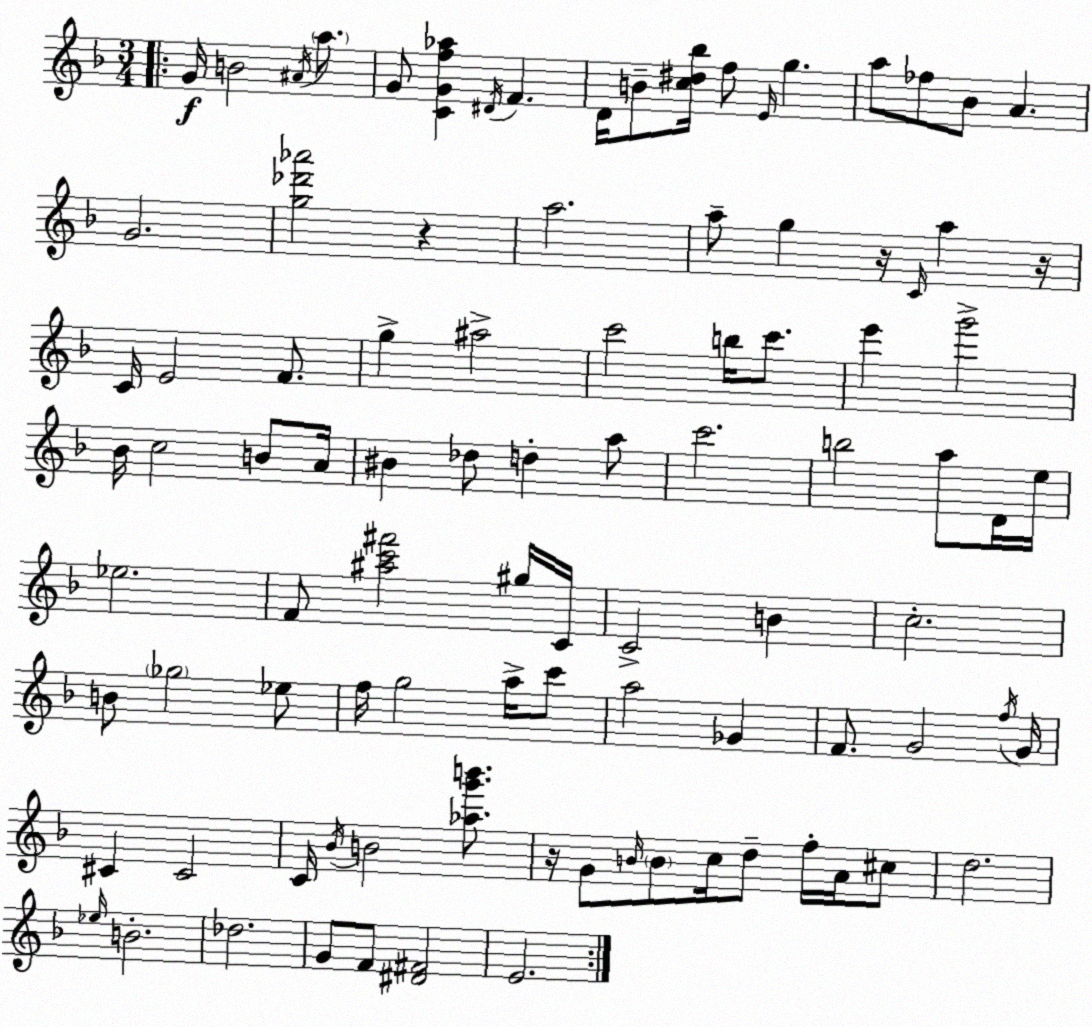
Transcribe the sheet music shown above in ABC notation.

X:1
T:
M:3/4
L:1/8
K:Dm
|: !f!G/2 =B4 {/^A/2} =a3/2 | G [CGf_a]2 {/^D/2} F3 | D/2 !tenuto!=B [c^d_b]/2 f {E/2} g3 | a _f B A3 |
G6 | [g_d'_a']4 z2 | a6 | !tenuto!a g2 z/2 {C/2} a2 z/2 |
C/2 E4 F3/2 | !accent!g2 !accent!^a4 | c'4 =b/2 c'3/2 | e'2 !accent!g'4 |
B/2 c4 =B A/2 | ^B2 _d .=d2 a | c'6 | =b4 a D/2 e/2 |
_e6 | F [^ac'^f']4 ^g/2 C/2 | !accent!C4 =B2 | .c6 |
=B _g4 _e | f/2 g4 !accent!a/2 c' | a4 _G2 | F3/2 G4 {/f/2} G/2 |
^C2 ^C4 | C/2 {/B/2} =B4 [_ag'=b']3/2 | z/2 G {=B/2} =B c/2 !tenuto!d .f/2 A/2 ^c | d6 |
{_e/2} .=B6 | _d6 | G F [^D^F]4 | E6 :|